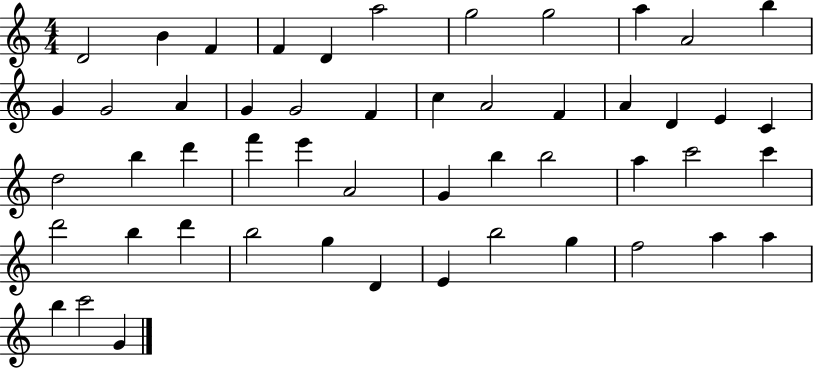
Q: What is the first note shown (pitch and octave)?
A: D4